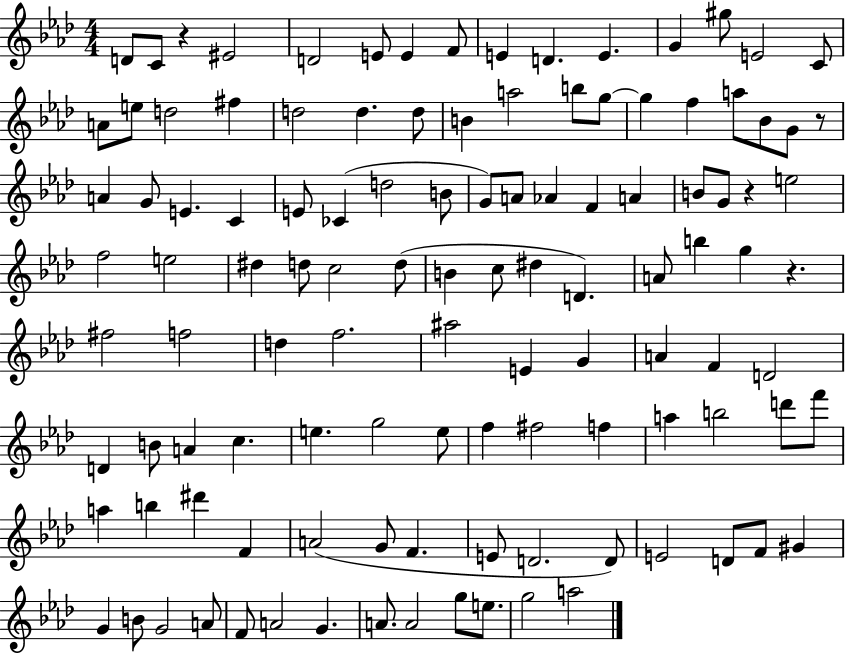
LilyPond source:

{
  \clef treble
  \numericTimeSignature
  \time 4/4
  \key aes \major
  d'8 c'8 r4 eis'2 | d'2 e'8 e'4 f'8 | e'4 d'4. e'4. | g'4 gis''8 e'2 c'8 | \break a'8 e''8 d''2 fis''4 | d''2 d''4. d''8 | b'4 a''2 b''8 g''8~ | g''4 f''4 a''8 bes'8 g'8 r8 | \break a'4 g'8 e'4. c'4 | e'8 ces'4( d''2 b'8 | g'8) a'8 aes'4 f'4 a'4 | b'8 g'8 r4 e''2 | \break f''2 e''2 | dis''4 d''8 c''2 d''8( | b'4 c''8 dis''4 d'4.) | a'8 b''4 g''4 r4. | \break fis''2 f''2 | d''4 f''2. | ais''2 e'4 g'4 | a'4 f'4 d'2 | \break d'4 b'8 a'4 c''4. | e''4. g''2 e''8 | f''4 fis''2 f''4 | a''4 b''2 d'''8 f'''8 | \break a''4 b''4 dis'''4 f'4 | a'2( g'8 f'4. | e'8 d'2. d'8) | e'2 d'8 f'8 gis'4 | \break g'4 b'8 g'2 a'8 | f'8 a'2 g'4. | a'8. a'2 g''8 e''8. | g''2 a''2 | \break \bar "|."
}